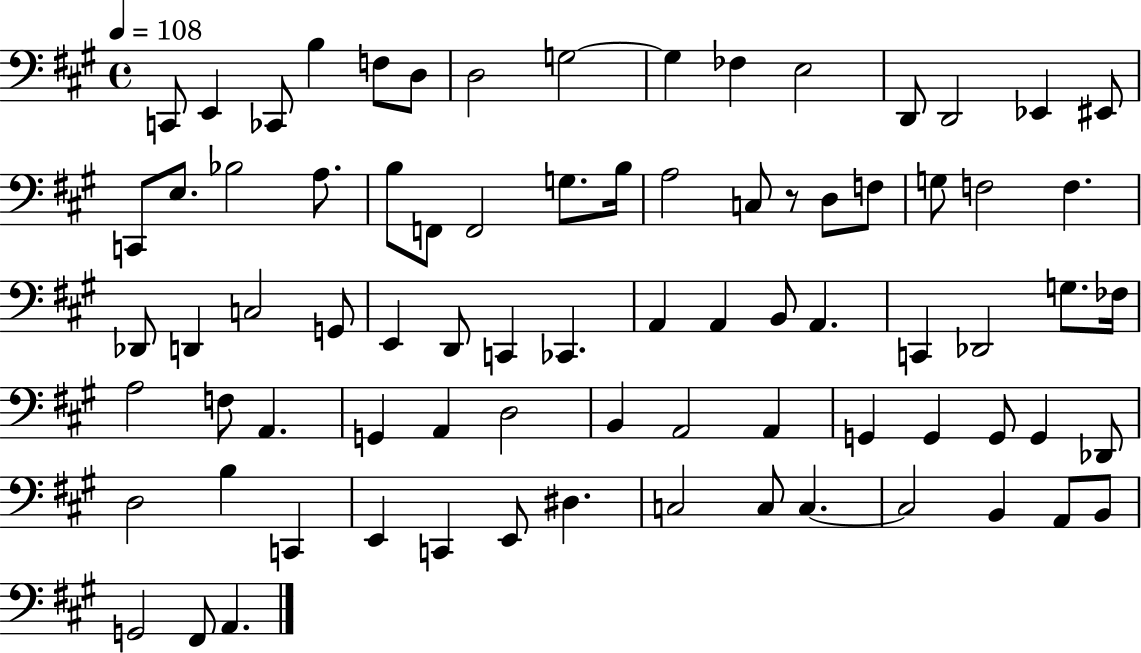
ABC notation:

X:1
T:
M:C
L:1/8
Q:1/4=108
K:A clef=bass
=C,, E,,2 _C,, B,2 =F, D, | D,4 =G,4- | =G,2 _F,2 E,4 | D,, D,,4 _E,,2 ^E,, |
=C,, E,3/2 _B,4 A,3/2 | B, =F,, =F,,4 =G,3/2 B,/2 | A,4 =C, z D, =F, | =G, =F,4 =F,3 |
_D,, =D,,2 =C,4 =G,, | E,,2 D,, =C,,2 _C,,3 | A,,2 A,,2 B,, A,,3 | =C,,2 _D,,4 =G,3/2 _F,/2 |
A,4 =F, A,,3 | =G,,2 A,,2 D,4 | B,,2 A,,4 A,,2 | =G,,2 =G,,2 =G,, =G,,2 _D,, |
D,4 B,2 =C,,2 | E,,2 =C,,2 E,, ^D,3 | =C,4 =C, =C,3- | =C,4 B,,2 A,, B,, |
=G,,4 F,, A,,3 |]